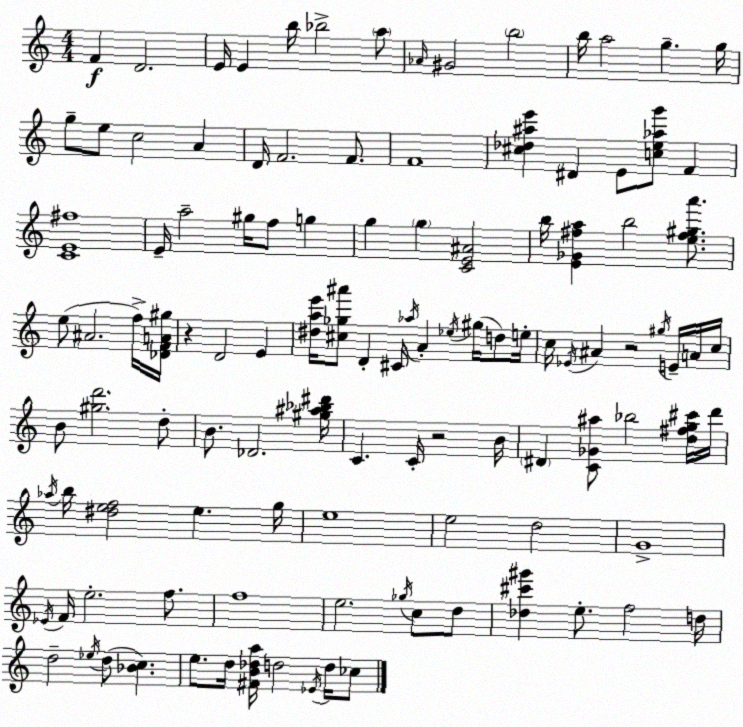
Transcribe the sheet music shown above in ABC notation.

X:1
T:
M:4/4
L:1/8
K:C
!f!F2 D6 | E/2 E2 b/2 !accent!_b4 a | {_A/2} ^G4 b4 | b/2 a4 !tenuto!g3 g/2 |
!tenuto!g e c4 A2 | D/2 F6 F3/2 | F8 | [^c_d^ae']2 ^D2 E [=ce_ag'] F2 |
[CE^f]8 | !tenuto!E/2 !tenuto!a4 ^g/2 f =g2 | g2 g2 [CE^A]4 | b/2 [E_G^fa]2 b4 [e^f^ga']3/2 |
(e ^A6 !accent!f/2) [_DF=A^g]/2 | z2 D4 E2 | [^dae']/2 [^c_g^a'] .=D2 ^C/2 {/_a/2} .=A2 {/_e/2} (^g/2 =d) .=e/2 | c/2 {/_E/2} ^A2 z4 {/^g/2} !tenuto!=E/2 =A/2 c/2 |
B [^gd']6 .d | B3/2 _D6 [^g^a_b^d']/2 | C3 .C/2 z4 B/2 | ^D2 [C_G^a] _b4 [=d^f=g^c']/2 =d'/2 |
{/_a/2} b/2 [^def]4 e3 g/2 | e8 | e4 d4 | !accent!G8 |
{/_E/2} F/2 .=e6 f3/2 | f8 | e6 {/_g/2} c d | [_d^c'^g']2 .e3/2 f4 =d/2 |
!tenuto!d4 {/_e/2} (d [_Bc]3) | e3/2 d/2 [^FB_da]/2 =d4 {/_E/2} =d/2 _c |]